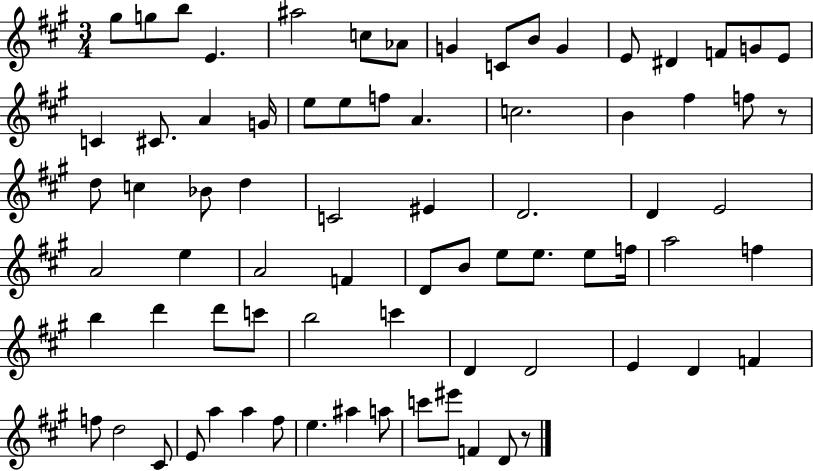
G#5/e G5/e B5/e E4/q. A#5/h C5/e Ab4/e G4/q C4/e B4/e G4/q E4/e D#4/q F4/e G4/e E4/e C4/q C#4/e. A4/q G4/s E5/e E5/e F5/e A4/q. C5/h. B4/q F#5/q F5/e R/e D5/e C5/q Bb4/e D5/q C4/h E#4/q D4/h. D4/q E4/h A4/h E5/q A4/h F4/q D4/e B4/e E5/e E5/e. E5/e F5/s A5/h F5/q B5/q D6/q D6/e C6/e B5/h C6/q D4/q D4/h E4/q D4/q F4/q F5/e D5/h C#4/e E4/e A5/q A5/q F#5/e E5/q. A#5/q A5/e C6/e E#6/e F4/q D4/e R/e